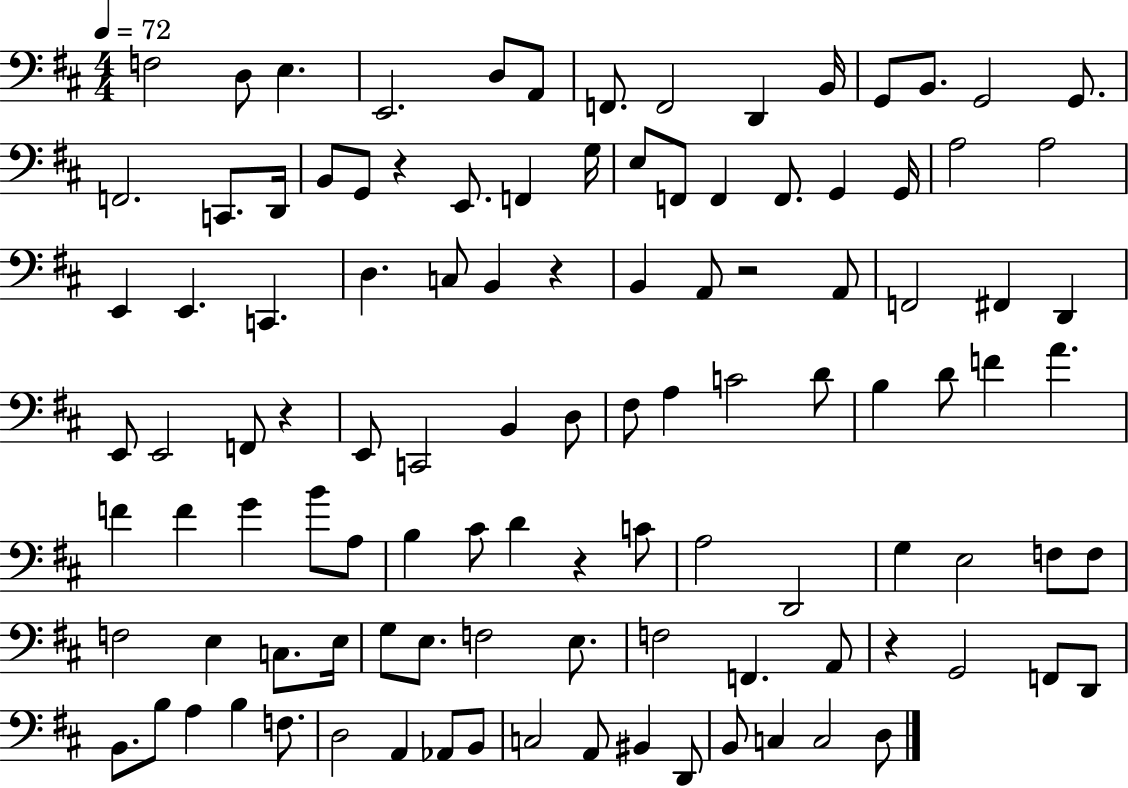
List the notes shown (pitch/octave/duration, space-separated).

F3/h D3/e E3/q. E2/h. D3/e A2/e F2/e. F2/h D2/q B2/s G2/e B2/e. G2/h G2/e. F2/h. C2/e. D2/s B2/e G2/e R/q E2/e. F2/q G3/s E3/e F2/e F2/q F2/e. G2/q G2/s A3/h A3/h E2/q E2/q. C2/q. D3/q. C3/e B2/q R/q B2/q A2/e R/h A2/e F2/h F#2/q D2/q E2/e E2/h F2/e R/q E2/e C2/h B2/q D3/e F#3/e A3/q C4/h D4/e B3/q D4/e F4/q A4/q. F4/q F4/q G4/q B4/e A3/e B3/q C#4/e D4/q R/q C4/e A3/h D2/h G3/q E3/h F3/e F3/e F3/h E3/q C3/e. E3/s G3/e E3/e. F3/h E3/e. F3/h F2/q. A2/e R/q G2/h F2/e D2/e B2/e. B3/e A3/q B3/q F3/e. D3/h A2/q Ab2/e B2/e C3/h A2/e B#2/q D2/e B2/e C3/q C3/h D3/e